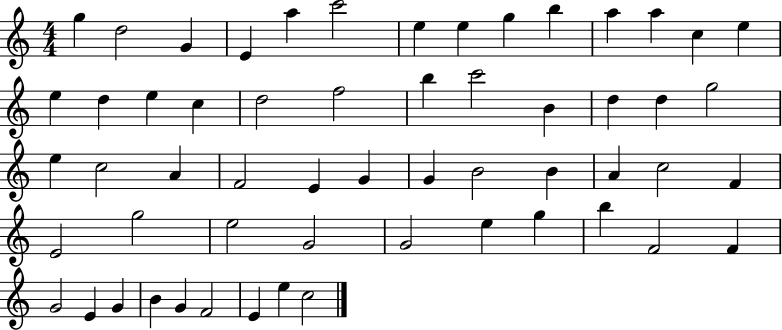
G5/q D5/h G4/q E4/q A5/q C6/h E5/q E5/q G5/q B5/q A5/q A5/q C5/q E5/q E5/q D5/q E5/q C5/q D5/h F5/h B5/q C6/h B4/q D5/q D5/q G5/h E5/q C5/h A4/q F4/h E4/q G4/q G4/q B4/h B4/q A4/q C5/h F4/q E4/h G5/h E5/h G4/h G4/h E5/q G5/q B5/q F4/h F4/q G4/h E4/q G4/q B4/q G4/q F4/h E4/q E5/q C5/h